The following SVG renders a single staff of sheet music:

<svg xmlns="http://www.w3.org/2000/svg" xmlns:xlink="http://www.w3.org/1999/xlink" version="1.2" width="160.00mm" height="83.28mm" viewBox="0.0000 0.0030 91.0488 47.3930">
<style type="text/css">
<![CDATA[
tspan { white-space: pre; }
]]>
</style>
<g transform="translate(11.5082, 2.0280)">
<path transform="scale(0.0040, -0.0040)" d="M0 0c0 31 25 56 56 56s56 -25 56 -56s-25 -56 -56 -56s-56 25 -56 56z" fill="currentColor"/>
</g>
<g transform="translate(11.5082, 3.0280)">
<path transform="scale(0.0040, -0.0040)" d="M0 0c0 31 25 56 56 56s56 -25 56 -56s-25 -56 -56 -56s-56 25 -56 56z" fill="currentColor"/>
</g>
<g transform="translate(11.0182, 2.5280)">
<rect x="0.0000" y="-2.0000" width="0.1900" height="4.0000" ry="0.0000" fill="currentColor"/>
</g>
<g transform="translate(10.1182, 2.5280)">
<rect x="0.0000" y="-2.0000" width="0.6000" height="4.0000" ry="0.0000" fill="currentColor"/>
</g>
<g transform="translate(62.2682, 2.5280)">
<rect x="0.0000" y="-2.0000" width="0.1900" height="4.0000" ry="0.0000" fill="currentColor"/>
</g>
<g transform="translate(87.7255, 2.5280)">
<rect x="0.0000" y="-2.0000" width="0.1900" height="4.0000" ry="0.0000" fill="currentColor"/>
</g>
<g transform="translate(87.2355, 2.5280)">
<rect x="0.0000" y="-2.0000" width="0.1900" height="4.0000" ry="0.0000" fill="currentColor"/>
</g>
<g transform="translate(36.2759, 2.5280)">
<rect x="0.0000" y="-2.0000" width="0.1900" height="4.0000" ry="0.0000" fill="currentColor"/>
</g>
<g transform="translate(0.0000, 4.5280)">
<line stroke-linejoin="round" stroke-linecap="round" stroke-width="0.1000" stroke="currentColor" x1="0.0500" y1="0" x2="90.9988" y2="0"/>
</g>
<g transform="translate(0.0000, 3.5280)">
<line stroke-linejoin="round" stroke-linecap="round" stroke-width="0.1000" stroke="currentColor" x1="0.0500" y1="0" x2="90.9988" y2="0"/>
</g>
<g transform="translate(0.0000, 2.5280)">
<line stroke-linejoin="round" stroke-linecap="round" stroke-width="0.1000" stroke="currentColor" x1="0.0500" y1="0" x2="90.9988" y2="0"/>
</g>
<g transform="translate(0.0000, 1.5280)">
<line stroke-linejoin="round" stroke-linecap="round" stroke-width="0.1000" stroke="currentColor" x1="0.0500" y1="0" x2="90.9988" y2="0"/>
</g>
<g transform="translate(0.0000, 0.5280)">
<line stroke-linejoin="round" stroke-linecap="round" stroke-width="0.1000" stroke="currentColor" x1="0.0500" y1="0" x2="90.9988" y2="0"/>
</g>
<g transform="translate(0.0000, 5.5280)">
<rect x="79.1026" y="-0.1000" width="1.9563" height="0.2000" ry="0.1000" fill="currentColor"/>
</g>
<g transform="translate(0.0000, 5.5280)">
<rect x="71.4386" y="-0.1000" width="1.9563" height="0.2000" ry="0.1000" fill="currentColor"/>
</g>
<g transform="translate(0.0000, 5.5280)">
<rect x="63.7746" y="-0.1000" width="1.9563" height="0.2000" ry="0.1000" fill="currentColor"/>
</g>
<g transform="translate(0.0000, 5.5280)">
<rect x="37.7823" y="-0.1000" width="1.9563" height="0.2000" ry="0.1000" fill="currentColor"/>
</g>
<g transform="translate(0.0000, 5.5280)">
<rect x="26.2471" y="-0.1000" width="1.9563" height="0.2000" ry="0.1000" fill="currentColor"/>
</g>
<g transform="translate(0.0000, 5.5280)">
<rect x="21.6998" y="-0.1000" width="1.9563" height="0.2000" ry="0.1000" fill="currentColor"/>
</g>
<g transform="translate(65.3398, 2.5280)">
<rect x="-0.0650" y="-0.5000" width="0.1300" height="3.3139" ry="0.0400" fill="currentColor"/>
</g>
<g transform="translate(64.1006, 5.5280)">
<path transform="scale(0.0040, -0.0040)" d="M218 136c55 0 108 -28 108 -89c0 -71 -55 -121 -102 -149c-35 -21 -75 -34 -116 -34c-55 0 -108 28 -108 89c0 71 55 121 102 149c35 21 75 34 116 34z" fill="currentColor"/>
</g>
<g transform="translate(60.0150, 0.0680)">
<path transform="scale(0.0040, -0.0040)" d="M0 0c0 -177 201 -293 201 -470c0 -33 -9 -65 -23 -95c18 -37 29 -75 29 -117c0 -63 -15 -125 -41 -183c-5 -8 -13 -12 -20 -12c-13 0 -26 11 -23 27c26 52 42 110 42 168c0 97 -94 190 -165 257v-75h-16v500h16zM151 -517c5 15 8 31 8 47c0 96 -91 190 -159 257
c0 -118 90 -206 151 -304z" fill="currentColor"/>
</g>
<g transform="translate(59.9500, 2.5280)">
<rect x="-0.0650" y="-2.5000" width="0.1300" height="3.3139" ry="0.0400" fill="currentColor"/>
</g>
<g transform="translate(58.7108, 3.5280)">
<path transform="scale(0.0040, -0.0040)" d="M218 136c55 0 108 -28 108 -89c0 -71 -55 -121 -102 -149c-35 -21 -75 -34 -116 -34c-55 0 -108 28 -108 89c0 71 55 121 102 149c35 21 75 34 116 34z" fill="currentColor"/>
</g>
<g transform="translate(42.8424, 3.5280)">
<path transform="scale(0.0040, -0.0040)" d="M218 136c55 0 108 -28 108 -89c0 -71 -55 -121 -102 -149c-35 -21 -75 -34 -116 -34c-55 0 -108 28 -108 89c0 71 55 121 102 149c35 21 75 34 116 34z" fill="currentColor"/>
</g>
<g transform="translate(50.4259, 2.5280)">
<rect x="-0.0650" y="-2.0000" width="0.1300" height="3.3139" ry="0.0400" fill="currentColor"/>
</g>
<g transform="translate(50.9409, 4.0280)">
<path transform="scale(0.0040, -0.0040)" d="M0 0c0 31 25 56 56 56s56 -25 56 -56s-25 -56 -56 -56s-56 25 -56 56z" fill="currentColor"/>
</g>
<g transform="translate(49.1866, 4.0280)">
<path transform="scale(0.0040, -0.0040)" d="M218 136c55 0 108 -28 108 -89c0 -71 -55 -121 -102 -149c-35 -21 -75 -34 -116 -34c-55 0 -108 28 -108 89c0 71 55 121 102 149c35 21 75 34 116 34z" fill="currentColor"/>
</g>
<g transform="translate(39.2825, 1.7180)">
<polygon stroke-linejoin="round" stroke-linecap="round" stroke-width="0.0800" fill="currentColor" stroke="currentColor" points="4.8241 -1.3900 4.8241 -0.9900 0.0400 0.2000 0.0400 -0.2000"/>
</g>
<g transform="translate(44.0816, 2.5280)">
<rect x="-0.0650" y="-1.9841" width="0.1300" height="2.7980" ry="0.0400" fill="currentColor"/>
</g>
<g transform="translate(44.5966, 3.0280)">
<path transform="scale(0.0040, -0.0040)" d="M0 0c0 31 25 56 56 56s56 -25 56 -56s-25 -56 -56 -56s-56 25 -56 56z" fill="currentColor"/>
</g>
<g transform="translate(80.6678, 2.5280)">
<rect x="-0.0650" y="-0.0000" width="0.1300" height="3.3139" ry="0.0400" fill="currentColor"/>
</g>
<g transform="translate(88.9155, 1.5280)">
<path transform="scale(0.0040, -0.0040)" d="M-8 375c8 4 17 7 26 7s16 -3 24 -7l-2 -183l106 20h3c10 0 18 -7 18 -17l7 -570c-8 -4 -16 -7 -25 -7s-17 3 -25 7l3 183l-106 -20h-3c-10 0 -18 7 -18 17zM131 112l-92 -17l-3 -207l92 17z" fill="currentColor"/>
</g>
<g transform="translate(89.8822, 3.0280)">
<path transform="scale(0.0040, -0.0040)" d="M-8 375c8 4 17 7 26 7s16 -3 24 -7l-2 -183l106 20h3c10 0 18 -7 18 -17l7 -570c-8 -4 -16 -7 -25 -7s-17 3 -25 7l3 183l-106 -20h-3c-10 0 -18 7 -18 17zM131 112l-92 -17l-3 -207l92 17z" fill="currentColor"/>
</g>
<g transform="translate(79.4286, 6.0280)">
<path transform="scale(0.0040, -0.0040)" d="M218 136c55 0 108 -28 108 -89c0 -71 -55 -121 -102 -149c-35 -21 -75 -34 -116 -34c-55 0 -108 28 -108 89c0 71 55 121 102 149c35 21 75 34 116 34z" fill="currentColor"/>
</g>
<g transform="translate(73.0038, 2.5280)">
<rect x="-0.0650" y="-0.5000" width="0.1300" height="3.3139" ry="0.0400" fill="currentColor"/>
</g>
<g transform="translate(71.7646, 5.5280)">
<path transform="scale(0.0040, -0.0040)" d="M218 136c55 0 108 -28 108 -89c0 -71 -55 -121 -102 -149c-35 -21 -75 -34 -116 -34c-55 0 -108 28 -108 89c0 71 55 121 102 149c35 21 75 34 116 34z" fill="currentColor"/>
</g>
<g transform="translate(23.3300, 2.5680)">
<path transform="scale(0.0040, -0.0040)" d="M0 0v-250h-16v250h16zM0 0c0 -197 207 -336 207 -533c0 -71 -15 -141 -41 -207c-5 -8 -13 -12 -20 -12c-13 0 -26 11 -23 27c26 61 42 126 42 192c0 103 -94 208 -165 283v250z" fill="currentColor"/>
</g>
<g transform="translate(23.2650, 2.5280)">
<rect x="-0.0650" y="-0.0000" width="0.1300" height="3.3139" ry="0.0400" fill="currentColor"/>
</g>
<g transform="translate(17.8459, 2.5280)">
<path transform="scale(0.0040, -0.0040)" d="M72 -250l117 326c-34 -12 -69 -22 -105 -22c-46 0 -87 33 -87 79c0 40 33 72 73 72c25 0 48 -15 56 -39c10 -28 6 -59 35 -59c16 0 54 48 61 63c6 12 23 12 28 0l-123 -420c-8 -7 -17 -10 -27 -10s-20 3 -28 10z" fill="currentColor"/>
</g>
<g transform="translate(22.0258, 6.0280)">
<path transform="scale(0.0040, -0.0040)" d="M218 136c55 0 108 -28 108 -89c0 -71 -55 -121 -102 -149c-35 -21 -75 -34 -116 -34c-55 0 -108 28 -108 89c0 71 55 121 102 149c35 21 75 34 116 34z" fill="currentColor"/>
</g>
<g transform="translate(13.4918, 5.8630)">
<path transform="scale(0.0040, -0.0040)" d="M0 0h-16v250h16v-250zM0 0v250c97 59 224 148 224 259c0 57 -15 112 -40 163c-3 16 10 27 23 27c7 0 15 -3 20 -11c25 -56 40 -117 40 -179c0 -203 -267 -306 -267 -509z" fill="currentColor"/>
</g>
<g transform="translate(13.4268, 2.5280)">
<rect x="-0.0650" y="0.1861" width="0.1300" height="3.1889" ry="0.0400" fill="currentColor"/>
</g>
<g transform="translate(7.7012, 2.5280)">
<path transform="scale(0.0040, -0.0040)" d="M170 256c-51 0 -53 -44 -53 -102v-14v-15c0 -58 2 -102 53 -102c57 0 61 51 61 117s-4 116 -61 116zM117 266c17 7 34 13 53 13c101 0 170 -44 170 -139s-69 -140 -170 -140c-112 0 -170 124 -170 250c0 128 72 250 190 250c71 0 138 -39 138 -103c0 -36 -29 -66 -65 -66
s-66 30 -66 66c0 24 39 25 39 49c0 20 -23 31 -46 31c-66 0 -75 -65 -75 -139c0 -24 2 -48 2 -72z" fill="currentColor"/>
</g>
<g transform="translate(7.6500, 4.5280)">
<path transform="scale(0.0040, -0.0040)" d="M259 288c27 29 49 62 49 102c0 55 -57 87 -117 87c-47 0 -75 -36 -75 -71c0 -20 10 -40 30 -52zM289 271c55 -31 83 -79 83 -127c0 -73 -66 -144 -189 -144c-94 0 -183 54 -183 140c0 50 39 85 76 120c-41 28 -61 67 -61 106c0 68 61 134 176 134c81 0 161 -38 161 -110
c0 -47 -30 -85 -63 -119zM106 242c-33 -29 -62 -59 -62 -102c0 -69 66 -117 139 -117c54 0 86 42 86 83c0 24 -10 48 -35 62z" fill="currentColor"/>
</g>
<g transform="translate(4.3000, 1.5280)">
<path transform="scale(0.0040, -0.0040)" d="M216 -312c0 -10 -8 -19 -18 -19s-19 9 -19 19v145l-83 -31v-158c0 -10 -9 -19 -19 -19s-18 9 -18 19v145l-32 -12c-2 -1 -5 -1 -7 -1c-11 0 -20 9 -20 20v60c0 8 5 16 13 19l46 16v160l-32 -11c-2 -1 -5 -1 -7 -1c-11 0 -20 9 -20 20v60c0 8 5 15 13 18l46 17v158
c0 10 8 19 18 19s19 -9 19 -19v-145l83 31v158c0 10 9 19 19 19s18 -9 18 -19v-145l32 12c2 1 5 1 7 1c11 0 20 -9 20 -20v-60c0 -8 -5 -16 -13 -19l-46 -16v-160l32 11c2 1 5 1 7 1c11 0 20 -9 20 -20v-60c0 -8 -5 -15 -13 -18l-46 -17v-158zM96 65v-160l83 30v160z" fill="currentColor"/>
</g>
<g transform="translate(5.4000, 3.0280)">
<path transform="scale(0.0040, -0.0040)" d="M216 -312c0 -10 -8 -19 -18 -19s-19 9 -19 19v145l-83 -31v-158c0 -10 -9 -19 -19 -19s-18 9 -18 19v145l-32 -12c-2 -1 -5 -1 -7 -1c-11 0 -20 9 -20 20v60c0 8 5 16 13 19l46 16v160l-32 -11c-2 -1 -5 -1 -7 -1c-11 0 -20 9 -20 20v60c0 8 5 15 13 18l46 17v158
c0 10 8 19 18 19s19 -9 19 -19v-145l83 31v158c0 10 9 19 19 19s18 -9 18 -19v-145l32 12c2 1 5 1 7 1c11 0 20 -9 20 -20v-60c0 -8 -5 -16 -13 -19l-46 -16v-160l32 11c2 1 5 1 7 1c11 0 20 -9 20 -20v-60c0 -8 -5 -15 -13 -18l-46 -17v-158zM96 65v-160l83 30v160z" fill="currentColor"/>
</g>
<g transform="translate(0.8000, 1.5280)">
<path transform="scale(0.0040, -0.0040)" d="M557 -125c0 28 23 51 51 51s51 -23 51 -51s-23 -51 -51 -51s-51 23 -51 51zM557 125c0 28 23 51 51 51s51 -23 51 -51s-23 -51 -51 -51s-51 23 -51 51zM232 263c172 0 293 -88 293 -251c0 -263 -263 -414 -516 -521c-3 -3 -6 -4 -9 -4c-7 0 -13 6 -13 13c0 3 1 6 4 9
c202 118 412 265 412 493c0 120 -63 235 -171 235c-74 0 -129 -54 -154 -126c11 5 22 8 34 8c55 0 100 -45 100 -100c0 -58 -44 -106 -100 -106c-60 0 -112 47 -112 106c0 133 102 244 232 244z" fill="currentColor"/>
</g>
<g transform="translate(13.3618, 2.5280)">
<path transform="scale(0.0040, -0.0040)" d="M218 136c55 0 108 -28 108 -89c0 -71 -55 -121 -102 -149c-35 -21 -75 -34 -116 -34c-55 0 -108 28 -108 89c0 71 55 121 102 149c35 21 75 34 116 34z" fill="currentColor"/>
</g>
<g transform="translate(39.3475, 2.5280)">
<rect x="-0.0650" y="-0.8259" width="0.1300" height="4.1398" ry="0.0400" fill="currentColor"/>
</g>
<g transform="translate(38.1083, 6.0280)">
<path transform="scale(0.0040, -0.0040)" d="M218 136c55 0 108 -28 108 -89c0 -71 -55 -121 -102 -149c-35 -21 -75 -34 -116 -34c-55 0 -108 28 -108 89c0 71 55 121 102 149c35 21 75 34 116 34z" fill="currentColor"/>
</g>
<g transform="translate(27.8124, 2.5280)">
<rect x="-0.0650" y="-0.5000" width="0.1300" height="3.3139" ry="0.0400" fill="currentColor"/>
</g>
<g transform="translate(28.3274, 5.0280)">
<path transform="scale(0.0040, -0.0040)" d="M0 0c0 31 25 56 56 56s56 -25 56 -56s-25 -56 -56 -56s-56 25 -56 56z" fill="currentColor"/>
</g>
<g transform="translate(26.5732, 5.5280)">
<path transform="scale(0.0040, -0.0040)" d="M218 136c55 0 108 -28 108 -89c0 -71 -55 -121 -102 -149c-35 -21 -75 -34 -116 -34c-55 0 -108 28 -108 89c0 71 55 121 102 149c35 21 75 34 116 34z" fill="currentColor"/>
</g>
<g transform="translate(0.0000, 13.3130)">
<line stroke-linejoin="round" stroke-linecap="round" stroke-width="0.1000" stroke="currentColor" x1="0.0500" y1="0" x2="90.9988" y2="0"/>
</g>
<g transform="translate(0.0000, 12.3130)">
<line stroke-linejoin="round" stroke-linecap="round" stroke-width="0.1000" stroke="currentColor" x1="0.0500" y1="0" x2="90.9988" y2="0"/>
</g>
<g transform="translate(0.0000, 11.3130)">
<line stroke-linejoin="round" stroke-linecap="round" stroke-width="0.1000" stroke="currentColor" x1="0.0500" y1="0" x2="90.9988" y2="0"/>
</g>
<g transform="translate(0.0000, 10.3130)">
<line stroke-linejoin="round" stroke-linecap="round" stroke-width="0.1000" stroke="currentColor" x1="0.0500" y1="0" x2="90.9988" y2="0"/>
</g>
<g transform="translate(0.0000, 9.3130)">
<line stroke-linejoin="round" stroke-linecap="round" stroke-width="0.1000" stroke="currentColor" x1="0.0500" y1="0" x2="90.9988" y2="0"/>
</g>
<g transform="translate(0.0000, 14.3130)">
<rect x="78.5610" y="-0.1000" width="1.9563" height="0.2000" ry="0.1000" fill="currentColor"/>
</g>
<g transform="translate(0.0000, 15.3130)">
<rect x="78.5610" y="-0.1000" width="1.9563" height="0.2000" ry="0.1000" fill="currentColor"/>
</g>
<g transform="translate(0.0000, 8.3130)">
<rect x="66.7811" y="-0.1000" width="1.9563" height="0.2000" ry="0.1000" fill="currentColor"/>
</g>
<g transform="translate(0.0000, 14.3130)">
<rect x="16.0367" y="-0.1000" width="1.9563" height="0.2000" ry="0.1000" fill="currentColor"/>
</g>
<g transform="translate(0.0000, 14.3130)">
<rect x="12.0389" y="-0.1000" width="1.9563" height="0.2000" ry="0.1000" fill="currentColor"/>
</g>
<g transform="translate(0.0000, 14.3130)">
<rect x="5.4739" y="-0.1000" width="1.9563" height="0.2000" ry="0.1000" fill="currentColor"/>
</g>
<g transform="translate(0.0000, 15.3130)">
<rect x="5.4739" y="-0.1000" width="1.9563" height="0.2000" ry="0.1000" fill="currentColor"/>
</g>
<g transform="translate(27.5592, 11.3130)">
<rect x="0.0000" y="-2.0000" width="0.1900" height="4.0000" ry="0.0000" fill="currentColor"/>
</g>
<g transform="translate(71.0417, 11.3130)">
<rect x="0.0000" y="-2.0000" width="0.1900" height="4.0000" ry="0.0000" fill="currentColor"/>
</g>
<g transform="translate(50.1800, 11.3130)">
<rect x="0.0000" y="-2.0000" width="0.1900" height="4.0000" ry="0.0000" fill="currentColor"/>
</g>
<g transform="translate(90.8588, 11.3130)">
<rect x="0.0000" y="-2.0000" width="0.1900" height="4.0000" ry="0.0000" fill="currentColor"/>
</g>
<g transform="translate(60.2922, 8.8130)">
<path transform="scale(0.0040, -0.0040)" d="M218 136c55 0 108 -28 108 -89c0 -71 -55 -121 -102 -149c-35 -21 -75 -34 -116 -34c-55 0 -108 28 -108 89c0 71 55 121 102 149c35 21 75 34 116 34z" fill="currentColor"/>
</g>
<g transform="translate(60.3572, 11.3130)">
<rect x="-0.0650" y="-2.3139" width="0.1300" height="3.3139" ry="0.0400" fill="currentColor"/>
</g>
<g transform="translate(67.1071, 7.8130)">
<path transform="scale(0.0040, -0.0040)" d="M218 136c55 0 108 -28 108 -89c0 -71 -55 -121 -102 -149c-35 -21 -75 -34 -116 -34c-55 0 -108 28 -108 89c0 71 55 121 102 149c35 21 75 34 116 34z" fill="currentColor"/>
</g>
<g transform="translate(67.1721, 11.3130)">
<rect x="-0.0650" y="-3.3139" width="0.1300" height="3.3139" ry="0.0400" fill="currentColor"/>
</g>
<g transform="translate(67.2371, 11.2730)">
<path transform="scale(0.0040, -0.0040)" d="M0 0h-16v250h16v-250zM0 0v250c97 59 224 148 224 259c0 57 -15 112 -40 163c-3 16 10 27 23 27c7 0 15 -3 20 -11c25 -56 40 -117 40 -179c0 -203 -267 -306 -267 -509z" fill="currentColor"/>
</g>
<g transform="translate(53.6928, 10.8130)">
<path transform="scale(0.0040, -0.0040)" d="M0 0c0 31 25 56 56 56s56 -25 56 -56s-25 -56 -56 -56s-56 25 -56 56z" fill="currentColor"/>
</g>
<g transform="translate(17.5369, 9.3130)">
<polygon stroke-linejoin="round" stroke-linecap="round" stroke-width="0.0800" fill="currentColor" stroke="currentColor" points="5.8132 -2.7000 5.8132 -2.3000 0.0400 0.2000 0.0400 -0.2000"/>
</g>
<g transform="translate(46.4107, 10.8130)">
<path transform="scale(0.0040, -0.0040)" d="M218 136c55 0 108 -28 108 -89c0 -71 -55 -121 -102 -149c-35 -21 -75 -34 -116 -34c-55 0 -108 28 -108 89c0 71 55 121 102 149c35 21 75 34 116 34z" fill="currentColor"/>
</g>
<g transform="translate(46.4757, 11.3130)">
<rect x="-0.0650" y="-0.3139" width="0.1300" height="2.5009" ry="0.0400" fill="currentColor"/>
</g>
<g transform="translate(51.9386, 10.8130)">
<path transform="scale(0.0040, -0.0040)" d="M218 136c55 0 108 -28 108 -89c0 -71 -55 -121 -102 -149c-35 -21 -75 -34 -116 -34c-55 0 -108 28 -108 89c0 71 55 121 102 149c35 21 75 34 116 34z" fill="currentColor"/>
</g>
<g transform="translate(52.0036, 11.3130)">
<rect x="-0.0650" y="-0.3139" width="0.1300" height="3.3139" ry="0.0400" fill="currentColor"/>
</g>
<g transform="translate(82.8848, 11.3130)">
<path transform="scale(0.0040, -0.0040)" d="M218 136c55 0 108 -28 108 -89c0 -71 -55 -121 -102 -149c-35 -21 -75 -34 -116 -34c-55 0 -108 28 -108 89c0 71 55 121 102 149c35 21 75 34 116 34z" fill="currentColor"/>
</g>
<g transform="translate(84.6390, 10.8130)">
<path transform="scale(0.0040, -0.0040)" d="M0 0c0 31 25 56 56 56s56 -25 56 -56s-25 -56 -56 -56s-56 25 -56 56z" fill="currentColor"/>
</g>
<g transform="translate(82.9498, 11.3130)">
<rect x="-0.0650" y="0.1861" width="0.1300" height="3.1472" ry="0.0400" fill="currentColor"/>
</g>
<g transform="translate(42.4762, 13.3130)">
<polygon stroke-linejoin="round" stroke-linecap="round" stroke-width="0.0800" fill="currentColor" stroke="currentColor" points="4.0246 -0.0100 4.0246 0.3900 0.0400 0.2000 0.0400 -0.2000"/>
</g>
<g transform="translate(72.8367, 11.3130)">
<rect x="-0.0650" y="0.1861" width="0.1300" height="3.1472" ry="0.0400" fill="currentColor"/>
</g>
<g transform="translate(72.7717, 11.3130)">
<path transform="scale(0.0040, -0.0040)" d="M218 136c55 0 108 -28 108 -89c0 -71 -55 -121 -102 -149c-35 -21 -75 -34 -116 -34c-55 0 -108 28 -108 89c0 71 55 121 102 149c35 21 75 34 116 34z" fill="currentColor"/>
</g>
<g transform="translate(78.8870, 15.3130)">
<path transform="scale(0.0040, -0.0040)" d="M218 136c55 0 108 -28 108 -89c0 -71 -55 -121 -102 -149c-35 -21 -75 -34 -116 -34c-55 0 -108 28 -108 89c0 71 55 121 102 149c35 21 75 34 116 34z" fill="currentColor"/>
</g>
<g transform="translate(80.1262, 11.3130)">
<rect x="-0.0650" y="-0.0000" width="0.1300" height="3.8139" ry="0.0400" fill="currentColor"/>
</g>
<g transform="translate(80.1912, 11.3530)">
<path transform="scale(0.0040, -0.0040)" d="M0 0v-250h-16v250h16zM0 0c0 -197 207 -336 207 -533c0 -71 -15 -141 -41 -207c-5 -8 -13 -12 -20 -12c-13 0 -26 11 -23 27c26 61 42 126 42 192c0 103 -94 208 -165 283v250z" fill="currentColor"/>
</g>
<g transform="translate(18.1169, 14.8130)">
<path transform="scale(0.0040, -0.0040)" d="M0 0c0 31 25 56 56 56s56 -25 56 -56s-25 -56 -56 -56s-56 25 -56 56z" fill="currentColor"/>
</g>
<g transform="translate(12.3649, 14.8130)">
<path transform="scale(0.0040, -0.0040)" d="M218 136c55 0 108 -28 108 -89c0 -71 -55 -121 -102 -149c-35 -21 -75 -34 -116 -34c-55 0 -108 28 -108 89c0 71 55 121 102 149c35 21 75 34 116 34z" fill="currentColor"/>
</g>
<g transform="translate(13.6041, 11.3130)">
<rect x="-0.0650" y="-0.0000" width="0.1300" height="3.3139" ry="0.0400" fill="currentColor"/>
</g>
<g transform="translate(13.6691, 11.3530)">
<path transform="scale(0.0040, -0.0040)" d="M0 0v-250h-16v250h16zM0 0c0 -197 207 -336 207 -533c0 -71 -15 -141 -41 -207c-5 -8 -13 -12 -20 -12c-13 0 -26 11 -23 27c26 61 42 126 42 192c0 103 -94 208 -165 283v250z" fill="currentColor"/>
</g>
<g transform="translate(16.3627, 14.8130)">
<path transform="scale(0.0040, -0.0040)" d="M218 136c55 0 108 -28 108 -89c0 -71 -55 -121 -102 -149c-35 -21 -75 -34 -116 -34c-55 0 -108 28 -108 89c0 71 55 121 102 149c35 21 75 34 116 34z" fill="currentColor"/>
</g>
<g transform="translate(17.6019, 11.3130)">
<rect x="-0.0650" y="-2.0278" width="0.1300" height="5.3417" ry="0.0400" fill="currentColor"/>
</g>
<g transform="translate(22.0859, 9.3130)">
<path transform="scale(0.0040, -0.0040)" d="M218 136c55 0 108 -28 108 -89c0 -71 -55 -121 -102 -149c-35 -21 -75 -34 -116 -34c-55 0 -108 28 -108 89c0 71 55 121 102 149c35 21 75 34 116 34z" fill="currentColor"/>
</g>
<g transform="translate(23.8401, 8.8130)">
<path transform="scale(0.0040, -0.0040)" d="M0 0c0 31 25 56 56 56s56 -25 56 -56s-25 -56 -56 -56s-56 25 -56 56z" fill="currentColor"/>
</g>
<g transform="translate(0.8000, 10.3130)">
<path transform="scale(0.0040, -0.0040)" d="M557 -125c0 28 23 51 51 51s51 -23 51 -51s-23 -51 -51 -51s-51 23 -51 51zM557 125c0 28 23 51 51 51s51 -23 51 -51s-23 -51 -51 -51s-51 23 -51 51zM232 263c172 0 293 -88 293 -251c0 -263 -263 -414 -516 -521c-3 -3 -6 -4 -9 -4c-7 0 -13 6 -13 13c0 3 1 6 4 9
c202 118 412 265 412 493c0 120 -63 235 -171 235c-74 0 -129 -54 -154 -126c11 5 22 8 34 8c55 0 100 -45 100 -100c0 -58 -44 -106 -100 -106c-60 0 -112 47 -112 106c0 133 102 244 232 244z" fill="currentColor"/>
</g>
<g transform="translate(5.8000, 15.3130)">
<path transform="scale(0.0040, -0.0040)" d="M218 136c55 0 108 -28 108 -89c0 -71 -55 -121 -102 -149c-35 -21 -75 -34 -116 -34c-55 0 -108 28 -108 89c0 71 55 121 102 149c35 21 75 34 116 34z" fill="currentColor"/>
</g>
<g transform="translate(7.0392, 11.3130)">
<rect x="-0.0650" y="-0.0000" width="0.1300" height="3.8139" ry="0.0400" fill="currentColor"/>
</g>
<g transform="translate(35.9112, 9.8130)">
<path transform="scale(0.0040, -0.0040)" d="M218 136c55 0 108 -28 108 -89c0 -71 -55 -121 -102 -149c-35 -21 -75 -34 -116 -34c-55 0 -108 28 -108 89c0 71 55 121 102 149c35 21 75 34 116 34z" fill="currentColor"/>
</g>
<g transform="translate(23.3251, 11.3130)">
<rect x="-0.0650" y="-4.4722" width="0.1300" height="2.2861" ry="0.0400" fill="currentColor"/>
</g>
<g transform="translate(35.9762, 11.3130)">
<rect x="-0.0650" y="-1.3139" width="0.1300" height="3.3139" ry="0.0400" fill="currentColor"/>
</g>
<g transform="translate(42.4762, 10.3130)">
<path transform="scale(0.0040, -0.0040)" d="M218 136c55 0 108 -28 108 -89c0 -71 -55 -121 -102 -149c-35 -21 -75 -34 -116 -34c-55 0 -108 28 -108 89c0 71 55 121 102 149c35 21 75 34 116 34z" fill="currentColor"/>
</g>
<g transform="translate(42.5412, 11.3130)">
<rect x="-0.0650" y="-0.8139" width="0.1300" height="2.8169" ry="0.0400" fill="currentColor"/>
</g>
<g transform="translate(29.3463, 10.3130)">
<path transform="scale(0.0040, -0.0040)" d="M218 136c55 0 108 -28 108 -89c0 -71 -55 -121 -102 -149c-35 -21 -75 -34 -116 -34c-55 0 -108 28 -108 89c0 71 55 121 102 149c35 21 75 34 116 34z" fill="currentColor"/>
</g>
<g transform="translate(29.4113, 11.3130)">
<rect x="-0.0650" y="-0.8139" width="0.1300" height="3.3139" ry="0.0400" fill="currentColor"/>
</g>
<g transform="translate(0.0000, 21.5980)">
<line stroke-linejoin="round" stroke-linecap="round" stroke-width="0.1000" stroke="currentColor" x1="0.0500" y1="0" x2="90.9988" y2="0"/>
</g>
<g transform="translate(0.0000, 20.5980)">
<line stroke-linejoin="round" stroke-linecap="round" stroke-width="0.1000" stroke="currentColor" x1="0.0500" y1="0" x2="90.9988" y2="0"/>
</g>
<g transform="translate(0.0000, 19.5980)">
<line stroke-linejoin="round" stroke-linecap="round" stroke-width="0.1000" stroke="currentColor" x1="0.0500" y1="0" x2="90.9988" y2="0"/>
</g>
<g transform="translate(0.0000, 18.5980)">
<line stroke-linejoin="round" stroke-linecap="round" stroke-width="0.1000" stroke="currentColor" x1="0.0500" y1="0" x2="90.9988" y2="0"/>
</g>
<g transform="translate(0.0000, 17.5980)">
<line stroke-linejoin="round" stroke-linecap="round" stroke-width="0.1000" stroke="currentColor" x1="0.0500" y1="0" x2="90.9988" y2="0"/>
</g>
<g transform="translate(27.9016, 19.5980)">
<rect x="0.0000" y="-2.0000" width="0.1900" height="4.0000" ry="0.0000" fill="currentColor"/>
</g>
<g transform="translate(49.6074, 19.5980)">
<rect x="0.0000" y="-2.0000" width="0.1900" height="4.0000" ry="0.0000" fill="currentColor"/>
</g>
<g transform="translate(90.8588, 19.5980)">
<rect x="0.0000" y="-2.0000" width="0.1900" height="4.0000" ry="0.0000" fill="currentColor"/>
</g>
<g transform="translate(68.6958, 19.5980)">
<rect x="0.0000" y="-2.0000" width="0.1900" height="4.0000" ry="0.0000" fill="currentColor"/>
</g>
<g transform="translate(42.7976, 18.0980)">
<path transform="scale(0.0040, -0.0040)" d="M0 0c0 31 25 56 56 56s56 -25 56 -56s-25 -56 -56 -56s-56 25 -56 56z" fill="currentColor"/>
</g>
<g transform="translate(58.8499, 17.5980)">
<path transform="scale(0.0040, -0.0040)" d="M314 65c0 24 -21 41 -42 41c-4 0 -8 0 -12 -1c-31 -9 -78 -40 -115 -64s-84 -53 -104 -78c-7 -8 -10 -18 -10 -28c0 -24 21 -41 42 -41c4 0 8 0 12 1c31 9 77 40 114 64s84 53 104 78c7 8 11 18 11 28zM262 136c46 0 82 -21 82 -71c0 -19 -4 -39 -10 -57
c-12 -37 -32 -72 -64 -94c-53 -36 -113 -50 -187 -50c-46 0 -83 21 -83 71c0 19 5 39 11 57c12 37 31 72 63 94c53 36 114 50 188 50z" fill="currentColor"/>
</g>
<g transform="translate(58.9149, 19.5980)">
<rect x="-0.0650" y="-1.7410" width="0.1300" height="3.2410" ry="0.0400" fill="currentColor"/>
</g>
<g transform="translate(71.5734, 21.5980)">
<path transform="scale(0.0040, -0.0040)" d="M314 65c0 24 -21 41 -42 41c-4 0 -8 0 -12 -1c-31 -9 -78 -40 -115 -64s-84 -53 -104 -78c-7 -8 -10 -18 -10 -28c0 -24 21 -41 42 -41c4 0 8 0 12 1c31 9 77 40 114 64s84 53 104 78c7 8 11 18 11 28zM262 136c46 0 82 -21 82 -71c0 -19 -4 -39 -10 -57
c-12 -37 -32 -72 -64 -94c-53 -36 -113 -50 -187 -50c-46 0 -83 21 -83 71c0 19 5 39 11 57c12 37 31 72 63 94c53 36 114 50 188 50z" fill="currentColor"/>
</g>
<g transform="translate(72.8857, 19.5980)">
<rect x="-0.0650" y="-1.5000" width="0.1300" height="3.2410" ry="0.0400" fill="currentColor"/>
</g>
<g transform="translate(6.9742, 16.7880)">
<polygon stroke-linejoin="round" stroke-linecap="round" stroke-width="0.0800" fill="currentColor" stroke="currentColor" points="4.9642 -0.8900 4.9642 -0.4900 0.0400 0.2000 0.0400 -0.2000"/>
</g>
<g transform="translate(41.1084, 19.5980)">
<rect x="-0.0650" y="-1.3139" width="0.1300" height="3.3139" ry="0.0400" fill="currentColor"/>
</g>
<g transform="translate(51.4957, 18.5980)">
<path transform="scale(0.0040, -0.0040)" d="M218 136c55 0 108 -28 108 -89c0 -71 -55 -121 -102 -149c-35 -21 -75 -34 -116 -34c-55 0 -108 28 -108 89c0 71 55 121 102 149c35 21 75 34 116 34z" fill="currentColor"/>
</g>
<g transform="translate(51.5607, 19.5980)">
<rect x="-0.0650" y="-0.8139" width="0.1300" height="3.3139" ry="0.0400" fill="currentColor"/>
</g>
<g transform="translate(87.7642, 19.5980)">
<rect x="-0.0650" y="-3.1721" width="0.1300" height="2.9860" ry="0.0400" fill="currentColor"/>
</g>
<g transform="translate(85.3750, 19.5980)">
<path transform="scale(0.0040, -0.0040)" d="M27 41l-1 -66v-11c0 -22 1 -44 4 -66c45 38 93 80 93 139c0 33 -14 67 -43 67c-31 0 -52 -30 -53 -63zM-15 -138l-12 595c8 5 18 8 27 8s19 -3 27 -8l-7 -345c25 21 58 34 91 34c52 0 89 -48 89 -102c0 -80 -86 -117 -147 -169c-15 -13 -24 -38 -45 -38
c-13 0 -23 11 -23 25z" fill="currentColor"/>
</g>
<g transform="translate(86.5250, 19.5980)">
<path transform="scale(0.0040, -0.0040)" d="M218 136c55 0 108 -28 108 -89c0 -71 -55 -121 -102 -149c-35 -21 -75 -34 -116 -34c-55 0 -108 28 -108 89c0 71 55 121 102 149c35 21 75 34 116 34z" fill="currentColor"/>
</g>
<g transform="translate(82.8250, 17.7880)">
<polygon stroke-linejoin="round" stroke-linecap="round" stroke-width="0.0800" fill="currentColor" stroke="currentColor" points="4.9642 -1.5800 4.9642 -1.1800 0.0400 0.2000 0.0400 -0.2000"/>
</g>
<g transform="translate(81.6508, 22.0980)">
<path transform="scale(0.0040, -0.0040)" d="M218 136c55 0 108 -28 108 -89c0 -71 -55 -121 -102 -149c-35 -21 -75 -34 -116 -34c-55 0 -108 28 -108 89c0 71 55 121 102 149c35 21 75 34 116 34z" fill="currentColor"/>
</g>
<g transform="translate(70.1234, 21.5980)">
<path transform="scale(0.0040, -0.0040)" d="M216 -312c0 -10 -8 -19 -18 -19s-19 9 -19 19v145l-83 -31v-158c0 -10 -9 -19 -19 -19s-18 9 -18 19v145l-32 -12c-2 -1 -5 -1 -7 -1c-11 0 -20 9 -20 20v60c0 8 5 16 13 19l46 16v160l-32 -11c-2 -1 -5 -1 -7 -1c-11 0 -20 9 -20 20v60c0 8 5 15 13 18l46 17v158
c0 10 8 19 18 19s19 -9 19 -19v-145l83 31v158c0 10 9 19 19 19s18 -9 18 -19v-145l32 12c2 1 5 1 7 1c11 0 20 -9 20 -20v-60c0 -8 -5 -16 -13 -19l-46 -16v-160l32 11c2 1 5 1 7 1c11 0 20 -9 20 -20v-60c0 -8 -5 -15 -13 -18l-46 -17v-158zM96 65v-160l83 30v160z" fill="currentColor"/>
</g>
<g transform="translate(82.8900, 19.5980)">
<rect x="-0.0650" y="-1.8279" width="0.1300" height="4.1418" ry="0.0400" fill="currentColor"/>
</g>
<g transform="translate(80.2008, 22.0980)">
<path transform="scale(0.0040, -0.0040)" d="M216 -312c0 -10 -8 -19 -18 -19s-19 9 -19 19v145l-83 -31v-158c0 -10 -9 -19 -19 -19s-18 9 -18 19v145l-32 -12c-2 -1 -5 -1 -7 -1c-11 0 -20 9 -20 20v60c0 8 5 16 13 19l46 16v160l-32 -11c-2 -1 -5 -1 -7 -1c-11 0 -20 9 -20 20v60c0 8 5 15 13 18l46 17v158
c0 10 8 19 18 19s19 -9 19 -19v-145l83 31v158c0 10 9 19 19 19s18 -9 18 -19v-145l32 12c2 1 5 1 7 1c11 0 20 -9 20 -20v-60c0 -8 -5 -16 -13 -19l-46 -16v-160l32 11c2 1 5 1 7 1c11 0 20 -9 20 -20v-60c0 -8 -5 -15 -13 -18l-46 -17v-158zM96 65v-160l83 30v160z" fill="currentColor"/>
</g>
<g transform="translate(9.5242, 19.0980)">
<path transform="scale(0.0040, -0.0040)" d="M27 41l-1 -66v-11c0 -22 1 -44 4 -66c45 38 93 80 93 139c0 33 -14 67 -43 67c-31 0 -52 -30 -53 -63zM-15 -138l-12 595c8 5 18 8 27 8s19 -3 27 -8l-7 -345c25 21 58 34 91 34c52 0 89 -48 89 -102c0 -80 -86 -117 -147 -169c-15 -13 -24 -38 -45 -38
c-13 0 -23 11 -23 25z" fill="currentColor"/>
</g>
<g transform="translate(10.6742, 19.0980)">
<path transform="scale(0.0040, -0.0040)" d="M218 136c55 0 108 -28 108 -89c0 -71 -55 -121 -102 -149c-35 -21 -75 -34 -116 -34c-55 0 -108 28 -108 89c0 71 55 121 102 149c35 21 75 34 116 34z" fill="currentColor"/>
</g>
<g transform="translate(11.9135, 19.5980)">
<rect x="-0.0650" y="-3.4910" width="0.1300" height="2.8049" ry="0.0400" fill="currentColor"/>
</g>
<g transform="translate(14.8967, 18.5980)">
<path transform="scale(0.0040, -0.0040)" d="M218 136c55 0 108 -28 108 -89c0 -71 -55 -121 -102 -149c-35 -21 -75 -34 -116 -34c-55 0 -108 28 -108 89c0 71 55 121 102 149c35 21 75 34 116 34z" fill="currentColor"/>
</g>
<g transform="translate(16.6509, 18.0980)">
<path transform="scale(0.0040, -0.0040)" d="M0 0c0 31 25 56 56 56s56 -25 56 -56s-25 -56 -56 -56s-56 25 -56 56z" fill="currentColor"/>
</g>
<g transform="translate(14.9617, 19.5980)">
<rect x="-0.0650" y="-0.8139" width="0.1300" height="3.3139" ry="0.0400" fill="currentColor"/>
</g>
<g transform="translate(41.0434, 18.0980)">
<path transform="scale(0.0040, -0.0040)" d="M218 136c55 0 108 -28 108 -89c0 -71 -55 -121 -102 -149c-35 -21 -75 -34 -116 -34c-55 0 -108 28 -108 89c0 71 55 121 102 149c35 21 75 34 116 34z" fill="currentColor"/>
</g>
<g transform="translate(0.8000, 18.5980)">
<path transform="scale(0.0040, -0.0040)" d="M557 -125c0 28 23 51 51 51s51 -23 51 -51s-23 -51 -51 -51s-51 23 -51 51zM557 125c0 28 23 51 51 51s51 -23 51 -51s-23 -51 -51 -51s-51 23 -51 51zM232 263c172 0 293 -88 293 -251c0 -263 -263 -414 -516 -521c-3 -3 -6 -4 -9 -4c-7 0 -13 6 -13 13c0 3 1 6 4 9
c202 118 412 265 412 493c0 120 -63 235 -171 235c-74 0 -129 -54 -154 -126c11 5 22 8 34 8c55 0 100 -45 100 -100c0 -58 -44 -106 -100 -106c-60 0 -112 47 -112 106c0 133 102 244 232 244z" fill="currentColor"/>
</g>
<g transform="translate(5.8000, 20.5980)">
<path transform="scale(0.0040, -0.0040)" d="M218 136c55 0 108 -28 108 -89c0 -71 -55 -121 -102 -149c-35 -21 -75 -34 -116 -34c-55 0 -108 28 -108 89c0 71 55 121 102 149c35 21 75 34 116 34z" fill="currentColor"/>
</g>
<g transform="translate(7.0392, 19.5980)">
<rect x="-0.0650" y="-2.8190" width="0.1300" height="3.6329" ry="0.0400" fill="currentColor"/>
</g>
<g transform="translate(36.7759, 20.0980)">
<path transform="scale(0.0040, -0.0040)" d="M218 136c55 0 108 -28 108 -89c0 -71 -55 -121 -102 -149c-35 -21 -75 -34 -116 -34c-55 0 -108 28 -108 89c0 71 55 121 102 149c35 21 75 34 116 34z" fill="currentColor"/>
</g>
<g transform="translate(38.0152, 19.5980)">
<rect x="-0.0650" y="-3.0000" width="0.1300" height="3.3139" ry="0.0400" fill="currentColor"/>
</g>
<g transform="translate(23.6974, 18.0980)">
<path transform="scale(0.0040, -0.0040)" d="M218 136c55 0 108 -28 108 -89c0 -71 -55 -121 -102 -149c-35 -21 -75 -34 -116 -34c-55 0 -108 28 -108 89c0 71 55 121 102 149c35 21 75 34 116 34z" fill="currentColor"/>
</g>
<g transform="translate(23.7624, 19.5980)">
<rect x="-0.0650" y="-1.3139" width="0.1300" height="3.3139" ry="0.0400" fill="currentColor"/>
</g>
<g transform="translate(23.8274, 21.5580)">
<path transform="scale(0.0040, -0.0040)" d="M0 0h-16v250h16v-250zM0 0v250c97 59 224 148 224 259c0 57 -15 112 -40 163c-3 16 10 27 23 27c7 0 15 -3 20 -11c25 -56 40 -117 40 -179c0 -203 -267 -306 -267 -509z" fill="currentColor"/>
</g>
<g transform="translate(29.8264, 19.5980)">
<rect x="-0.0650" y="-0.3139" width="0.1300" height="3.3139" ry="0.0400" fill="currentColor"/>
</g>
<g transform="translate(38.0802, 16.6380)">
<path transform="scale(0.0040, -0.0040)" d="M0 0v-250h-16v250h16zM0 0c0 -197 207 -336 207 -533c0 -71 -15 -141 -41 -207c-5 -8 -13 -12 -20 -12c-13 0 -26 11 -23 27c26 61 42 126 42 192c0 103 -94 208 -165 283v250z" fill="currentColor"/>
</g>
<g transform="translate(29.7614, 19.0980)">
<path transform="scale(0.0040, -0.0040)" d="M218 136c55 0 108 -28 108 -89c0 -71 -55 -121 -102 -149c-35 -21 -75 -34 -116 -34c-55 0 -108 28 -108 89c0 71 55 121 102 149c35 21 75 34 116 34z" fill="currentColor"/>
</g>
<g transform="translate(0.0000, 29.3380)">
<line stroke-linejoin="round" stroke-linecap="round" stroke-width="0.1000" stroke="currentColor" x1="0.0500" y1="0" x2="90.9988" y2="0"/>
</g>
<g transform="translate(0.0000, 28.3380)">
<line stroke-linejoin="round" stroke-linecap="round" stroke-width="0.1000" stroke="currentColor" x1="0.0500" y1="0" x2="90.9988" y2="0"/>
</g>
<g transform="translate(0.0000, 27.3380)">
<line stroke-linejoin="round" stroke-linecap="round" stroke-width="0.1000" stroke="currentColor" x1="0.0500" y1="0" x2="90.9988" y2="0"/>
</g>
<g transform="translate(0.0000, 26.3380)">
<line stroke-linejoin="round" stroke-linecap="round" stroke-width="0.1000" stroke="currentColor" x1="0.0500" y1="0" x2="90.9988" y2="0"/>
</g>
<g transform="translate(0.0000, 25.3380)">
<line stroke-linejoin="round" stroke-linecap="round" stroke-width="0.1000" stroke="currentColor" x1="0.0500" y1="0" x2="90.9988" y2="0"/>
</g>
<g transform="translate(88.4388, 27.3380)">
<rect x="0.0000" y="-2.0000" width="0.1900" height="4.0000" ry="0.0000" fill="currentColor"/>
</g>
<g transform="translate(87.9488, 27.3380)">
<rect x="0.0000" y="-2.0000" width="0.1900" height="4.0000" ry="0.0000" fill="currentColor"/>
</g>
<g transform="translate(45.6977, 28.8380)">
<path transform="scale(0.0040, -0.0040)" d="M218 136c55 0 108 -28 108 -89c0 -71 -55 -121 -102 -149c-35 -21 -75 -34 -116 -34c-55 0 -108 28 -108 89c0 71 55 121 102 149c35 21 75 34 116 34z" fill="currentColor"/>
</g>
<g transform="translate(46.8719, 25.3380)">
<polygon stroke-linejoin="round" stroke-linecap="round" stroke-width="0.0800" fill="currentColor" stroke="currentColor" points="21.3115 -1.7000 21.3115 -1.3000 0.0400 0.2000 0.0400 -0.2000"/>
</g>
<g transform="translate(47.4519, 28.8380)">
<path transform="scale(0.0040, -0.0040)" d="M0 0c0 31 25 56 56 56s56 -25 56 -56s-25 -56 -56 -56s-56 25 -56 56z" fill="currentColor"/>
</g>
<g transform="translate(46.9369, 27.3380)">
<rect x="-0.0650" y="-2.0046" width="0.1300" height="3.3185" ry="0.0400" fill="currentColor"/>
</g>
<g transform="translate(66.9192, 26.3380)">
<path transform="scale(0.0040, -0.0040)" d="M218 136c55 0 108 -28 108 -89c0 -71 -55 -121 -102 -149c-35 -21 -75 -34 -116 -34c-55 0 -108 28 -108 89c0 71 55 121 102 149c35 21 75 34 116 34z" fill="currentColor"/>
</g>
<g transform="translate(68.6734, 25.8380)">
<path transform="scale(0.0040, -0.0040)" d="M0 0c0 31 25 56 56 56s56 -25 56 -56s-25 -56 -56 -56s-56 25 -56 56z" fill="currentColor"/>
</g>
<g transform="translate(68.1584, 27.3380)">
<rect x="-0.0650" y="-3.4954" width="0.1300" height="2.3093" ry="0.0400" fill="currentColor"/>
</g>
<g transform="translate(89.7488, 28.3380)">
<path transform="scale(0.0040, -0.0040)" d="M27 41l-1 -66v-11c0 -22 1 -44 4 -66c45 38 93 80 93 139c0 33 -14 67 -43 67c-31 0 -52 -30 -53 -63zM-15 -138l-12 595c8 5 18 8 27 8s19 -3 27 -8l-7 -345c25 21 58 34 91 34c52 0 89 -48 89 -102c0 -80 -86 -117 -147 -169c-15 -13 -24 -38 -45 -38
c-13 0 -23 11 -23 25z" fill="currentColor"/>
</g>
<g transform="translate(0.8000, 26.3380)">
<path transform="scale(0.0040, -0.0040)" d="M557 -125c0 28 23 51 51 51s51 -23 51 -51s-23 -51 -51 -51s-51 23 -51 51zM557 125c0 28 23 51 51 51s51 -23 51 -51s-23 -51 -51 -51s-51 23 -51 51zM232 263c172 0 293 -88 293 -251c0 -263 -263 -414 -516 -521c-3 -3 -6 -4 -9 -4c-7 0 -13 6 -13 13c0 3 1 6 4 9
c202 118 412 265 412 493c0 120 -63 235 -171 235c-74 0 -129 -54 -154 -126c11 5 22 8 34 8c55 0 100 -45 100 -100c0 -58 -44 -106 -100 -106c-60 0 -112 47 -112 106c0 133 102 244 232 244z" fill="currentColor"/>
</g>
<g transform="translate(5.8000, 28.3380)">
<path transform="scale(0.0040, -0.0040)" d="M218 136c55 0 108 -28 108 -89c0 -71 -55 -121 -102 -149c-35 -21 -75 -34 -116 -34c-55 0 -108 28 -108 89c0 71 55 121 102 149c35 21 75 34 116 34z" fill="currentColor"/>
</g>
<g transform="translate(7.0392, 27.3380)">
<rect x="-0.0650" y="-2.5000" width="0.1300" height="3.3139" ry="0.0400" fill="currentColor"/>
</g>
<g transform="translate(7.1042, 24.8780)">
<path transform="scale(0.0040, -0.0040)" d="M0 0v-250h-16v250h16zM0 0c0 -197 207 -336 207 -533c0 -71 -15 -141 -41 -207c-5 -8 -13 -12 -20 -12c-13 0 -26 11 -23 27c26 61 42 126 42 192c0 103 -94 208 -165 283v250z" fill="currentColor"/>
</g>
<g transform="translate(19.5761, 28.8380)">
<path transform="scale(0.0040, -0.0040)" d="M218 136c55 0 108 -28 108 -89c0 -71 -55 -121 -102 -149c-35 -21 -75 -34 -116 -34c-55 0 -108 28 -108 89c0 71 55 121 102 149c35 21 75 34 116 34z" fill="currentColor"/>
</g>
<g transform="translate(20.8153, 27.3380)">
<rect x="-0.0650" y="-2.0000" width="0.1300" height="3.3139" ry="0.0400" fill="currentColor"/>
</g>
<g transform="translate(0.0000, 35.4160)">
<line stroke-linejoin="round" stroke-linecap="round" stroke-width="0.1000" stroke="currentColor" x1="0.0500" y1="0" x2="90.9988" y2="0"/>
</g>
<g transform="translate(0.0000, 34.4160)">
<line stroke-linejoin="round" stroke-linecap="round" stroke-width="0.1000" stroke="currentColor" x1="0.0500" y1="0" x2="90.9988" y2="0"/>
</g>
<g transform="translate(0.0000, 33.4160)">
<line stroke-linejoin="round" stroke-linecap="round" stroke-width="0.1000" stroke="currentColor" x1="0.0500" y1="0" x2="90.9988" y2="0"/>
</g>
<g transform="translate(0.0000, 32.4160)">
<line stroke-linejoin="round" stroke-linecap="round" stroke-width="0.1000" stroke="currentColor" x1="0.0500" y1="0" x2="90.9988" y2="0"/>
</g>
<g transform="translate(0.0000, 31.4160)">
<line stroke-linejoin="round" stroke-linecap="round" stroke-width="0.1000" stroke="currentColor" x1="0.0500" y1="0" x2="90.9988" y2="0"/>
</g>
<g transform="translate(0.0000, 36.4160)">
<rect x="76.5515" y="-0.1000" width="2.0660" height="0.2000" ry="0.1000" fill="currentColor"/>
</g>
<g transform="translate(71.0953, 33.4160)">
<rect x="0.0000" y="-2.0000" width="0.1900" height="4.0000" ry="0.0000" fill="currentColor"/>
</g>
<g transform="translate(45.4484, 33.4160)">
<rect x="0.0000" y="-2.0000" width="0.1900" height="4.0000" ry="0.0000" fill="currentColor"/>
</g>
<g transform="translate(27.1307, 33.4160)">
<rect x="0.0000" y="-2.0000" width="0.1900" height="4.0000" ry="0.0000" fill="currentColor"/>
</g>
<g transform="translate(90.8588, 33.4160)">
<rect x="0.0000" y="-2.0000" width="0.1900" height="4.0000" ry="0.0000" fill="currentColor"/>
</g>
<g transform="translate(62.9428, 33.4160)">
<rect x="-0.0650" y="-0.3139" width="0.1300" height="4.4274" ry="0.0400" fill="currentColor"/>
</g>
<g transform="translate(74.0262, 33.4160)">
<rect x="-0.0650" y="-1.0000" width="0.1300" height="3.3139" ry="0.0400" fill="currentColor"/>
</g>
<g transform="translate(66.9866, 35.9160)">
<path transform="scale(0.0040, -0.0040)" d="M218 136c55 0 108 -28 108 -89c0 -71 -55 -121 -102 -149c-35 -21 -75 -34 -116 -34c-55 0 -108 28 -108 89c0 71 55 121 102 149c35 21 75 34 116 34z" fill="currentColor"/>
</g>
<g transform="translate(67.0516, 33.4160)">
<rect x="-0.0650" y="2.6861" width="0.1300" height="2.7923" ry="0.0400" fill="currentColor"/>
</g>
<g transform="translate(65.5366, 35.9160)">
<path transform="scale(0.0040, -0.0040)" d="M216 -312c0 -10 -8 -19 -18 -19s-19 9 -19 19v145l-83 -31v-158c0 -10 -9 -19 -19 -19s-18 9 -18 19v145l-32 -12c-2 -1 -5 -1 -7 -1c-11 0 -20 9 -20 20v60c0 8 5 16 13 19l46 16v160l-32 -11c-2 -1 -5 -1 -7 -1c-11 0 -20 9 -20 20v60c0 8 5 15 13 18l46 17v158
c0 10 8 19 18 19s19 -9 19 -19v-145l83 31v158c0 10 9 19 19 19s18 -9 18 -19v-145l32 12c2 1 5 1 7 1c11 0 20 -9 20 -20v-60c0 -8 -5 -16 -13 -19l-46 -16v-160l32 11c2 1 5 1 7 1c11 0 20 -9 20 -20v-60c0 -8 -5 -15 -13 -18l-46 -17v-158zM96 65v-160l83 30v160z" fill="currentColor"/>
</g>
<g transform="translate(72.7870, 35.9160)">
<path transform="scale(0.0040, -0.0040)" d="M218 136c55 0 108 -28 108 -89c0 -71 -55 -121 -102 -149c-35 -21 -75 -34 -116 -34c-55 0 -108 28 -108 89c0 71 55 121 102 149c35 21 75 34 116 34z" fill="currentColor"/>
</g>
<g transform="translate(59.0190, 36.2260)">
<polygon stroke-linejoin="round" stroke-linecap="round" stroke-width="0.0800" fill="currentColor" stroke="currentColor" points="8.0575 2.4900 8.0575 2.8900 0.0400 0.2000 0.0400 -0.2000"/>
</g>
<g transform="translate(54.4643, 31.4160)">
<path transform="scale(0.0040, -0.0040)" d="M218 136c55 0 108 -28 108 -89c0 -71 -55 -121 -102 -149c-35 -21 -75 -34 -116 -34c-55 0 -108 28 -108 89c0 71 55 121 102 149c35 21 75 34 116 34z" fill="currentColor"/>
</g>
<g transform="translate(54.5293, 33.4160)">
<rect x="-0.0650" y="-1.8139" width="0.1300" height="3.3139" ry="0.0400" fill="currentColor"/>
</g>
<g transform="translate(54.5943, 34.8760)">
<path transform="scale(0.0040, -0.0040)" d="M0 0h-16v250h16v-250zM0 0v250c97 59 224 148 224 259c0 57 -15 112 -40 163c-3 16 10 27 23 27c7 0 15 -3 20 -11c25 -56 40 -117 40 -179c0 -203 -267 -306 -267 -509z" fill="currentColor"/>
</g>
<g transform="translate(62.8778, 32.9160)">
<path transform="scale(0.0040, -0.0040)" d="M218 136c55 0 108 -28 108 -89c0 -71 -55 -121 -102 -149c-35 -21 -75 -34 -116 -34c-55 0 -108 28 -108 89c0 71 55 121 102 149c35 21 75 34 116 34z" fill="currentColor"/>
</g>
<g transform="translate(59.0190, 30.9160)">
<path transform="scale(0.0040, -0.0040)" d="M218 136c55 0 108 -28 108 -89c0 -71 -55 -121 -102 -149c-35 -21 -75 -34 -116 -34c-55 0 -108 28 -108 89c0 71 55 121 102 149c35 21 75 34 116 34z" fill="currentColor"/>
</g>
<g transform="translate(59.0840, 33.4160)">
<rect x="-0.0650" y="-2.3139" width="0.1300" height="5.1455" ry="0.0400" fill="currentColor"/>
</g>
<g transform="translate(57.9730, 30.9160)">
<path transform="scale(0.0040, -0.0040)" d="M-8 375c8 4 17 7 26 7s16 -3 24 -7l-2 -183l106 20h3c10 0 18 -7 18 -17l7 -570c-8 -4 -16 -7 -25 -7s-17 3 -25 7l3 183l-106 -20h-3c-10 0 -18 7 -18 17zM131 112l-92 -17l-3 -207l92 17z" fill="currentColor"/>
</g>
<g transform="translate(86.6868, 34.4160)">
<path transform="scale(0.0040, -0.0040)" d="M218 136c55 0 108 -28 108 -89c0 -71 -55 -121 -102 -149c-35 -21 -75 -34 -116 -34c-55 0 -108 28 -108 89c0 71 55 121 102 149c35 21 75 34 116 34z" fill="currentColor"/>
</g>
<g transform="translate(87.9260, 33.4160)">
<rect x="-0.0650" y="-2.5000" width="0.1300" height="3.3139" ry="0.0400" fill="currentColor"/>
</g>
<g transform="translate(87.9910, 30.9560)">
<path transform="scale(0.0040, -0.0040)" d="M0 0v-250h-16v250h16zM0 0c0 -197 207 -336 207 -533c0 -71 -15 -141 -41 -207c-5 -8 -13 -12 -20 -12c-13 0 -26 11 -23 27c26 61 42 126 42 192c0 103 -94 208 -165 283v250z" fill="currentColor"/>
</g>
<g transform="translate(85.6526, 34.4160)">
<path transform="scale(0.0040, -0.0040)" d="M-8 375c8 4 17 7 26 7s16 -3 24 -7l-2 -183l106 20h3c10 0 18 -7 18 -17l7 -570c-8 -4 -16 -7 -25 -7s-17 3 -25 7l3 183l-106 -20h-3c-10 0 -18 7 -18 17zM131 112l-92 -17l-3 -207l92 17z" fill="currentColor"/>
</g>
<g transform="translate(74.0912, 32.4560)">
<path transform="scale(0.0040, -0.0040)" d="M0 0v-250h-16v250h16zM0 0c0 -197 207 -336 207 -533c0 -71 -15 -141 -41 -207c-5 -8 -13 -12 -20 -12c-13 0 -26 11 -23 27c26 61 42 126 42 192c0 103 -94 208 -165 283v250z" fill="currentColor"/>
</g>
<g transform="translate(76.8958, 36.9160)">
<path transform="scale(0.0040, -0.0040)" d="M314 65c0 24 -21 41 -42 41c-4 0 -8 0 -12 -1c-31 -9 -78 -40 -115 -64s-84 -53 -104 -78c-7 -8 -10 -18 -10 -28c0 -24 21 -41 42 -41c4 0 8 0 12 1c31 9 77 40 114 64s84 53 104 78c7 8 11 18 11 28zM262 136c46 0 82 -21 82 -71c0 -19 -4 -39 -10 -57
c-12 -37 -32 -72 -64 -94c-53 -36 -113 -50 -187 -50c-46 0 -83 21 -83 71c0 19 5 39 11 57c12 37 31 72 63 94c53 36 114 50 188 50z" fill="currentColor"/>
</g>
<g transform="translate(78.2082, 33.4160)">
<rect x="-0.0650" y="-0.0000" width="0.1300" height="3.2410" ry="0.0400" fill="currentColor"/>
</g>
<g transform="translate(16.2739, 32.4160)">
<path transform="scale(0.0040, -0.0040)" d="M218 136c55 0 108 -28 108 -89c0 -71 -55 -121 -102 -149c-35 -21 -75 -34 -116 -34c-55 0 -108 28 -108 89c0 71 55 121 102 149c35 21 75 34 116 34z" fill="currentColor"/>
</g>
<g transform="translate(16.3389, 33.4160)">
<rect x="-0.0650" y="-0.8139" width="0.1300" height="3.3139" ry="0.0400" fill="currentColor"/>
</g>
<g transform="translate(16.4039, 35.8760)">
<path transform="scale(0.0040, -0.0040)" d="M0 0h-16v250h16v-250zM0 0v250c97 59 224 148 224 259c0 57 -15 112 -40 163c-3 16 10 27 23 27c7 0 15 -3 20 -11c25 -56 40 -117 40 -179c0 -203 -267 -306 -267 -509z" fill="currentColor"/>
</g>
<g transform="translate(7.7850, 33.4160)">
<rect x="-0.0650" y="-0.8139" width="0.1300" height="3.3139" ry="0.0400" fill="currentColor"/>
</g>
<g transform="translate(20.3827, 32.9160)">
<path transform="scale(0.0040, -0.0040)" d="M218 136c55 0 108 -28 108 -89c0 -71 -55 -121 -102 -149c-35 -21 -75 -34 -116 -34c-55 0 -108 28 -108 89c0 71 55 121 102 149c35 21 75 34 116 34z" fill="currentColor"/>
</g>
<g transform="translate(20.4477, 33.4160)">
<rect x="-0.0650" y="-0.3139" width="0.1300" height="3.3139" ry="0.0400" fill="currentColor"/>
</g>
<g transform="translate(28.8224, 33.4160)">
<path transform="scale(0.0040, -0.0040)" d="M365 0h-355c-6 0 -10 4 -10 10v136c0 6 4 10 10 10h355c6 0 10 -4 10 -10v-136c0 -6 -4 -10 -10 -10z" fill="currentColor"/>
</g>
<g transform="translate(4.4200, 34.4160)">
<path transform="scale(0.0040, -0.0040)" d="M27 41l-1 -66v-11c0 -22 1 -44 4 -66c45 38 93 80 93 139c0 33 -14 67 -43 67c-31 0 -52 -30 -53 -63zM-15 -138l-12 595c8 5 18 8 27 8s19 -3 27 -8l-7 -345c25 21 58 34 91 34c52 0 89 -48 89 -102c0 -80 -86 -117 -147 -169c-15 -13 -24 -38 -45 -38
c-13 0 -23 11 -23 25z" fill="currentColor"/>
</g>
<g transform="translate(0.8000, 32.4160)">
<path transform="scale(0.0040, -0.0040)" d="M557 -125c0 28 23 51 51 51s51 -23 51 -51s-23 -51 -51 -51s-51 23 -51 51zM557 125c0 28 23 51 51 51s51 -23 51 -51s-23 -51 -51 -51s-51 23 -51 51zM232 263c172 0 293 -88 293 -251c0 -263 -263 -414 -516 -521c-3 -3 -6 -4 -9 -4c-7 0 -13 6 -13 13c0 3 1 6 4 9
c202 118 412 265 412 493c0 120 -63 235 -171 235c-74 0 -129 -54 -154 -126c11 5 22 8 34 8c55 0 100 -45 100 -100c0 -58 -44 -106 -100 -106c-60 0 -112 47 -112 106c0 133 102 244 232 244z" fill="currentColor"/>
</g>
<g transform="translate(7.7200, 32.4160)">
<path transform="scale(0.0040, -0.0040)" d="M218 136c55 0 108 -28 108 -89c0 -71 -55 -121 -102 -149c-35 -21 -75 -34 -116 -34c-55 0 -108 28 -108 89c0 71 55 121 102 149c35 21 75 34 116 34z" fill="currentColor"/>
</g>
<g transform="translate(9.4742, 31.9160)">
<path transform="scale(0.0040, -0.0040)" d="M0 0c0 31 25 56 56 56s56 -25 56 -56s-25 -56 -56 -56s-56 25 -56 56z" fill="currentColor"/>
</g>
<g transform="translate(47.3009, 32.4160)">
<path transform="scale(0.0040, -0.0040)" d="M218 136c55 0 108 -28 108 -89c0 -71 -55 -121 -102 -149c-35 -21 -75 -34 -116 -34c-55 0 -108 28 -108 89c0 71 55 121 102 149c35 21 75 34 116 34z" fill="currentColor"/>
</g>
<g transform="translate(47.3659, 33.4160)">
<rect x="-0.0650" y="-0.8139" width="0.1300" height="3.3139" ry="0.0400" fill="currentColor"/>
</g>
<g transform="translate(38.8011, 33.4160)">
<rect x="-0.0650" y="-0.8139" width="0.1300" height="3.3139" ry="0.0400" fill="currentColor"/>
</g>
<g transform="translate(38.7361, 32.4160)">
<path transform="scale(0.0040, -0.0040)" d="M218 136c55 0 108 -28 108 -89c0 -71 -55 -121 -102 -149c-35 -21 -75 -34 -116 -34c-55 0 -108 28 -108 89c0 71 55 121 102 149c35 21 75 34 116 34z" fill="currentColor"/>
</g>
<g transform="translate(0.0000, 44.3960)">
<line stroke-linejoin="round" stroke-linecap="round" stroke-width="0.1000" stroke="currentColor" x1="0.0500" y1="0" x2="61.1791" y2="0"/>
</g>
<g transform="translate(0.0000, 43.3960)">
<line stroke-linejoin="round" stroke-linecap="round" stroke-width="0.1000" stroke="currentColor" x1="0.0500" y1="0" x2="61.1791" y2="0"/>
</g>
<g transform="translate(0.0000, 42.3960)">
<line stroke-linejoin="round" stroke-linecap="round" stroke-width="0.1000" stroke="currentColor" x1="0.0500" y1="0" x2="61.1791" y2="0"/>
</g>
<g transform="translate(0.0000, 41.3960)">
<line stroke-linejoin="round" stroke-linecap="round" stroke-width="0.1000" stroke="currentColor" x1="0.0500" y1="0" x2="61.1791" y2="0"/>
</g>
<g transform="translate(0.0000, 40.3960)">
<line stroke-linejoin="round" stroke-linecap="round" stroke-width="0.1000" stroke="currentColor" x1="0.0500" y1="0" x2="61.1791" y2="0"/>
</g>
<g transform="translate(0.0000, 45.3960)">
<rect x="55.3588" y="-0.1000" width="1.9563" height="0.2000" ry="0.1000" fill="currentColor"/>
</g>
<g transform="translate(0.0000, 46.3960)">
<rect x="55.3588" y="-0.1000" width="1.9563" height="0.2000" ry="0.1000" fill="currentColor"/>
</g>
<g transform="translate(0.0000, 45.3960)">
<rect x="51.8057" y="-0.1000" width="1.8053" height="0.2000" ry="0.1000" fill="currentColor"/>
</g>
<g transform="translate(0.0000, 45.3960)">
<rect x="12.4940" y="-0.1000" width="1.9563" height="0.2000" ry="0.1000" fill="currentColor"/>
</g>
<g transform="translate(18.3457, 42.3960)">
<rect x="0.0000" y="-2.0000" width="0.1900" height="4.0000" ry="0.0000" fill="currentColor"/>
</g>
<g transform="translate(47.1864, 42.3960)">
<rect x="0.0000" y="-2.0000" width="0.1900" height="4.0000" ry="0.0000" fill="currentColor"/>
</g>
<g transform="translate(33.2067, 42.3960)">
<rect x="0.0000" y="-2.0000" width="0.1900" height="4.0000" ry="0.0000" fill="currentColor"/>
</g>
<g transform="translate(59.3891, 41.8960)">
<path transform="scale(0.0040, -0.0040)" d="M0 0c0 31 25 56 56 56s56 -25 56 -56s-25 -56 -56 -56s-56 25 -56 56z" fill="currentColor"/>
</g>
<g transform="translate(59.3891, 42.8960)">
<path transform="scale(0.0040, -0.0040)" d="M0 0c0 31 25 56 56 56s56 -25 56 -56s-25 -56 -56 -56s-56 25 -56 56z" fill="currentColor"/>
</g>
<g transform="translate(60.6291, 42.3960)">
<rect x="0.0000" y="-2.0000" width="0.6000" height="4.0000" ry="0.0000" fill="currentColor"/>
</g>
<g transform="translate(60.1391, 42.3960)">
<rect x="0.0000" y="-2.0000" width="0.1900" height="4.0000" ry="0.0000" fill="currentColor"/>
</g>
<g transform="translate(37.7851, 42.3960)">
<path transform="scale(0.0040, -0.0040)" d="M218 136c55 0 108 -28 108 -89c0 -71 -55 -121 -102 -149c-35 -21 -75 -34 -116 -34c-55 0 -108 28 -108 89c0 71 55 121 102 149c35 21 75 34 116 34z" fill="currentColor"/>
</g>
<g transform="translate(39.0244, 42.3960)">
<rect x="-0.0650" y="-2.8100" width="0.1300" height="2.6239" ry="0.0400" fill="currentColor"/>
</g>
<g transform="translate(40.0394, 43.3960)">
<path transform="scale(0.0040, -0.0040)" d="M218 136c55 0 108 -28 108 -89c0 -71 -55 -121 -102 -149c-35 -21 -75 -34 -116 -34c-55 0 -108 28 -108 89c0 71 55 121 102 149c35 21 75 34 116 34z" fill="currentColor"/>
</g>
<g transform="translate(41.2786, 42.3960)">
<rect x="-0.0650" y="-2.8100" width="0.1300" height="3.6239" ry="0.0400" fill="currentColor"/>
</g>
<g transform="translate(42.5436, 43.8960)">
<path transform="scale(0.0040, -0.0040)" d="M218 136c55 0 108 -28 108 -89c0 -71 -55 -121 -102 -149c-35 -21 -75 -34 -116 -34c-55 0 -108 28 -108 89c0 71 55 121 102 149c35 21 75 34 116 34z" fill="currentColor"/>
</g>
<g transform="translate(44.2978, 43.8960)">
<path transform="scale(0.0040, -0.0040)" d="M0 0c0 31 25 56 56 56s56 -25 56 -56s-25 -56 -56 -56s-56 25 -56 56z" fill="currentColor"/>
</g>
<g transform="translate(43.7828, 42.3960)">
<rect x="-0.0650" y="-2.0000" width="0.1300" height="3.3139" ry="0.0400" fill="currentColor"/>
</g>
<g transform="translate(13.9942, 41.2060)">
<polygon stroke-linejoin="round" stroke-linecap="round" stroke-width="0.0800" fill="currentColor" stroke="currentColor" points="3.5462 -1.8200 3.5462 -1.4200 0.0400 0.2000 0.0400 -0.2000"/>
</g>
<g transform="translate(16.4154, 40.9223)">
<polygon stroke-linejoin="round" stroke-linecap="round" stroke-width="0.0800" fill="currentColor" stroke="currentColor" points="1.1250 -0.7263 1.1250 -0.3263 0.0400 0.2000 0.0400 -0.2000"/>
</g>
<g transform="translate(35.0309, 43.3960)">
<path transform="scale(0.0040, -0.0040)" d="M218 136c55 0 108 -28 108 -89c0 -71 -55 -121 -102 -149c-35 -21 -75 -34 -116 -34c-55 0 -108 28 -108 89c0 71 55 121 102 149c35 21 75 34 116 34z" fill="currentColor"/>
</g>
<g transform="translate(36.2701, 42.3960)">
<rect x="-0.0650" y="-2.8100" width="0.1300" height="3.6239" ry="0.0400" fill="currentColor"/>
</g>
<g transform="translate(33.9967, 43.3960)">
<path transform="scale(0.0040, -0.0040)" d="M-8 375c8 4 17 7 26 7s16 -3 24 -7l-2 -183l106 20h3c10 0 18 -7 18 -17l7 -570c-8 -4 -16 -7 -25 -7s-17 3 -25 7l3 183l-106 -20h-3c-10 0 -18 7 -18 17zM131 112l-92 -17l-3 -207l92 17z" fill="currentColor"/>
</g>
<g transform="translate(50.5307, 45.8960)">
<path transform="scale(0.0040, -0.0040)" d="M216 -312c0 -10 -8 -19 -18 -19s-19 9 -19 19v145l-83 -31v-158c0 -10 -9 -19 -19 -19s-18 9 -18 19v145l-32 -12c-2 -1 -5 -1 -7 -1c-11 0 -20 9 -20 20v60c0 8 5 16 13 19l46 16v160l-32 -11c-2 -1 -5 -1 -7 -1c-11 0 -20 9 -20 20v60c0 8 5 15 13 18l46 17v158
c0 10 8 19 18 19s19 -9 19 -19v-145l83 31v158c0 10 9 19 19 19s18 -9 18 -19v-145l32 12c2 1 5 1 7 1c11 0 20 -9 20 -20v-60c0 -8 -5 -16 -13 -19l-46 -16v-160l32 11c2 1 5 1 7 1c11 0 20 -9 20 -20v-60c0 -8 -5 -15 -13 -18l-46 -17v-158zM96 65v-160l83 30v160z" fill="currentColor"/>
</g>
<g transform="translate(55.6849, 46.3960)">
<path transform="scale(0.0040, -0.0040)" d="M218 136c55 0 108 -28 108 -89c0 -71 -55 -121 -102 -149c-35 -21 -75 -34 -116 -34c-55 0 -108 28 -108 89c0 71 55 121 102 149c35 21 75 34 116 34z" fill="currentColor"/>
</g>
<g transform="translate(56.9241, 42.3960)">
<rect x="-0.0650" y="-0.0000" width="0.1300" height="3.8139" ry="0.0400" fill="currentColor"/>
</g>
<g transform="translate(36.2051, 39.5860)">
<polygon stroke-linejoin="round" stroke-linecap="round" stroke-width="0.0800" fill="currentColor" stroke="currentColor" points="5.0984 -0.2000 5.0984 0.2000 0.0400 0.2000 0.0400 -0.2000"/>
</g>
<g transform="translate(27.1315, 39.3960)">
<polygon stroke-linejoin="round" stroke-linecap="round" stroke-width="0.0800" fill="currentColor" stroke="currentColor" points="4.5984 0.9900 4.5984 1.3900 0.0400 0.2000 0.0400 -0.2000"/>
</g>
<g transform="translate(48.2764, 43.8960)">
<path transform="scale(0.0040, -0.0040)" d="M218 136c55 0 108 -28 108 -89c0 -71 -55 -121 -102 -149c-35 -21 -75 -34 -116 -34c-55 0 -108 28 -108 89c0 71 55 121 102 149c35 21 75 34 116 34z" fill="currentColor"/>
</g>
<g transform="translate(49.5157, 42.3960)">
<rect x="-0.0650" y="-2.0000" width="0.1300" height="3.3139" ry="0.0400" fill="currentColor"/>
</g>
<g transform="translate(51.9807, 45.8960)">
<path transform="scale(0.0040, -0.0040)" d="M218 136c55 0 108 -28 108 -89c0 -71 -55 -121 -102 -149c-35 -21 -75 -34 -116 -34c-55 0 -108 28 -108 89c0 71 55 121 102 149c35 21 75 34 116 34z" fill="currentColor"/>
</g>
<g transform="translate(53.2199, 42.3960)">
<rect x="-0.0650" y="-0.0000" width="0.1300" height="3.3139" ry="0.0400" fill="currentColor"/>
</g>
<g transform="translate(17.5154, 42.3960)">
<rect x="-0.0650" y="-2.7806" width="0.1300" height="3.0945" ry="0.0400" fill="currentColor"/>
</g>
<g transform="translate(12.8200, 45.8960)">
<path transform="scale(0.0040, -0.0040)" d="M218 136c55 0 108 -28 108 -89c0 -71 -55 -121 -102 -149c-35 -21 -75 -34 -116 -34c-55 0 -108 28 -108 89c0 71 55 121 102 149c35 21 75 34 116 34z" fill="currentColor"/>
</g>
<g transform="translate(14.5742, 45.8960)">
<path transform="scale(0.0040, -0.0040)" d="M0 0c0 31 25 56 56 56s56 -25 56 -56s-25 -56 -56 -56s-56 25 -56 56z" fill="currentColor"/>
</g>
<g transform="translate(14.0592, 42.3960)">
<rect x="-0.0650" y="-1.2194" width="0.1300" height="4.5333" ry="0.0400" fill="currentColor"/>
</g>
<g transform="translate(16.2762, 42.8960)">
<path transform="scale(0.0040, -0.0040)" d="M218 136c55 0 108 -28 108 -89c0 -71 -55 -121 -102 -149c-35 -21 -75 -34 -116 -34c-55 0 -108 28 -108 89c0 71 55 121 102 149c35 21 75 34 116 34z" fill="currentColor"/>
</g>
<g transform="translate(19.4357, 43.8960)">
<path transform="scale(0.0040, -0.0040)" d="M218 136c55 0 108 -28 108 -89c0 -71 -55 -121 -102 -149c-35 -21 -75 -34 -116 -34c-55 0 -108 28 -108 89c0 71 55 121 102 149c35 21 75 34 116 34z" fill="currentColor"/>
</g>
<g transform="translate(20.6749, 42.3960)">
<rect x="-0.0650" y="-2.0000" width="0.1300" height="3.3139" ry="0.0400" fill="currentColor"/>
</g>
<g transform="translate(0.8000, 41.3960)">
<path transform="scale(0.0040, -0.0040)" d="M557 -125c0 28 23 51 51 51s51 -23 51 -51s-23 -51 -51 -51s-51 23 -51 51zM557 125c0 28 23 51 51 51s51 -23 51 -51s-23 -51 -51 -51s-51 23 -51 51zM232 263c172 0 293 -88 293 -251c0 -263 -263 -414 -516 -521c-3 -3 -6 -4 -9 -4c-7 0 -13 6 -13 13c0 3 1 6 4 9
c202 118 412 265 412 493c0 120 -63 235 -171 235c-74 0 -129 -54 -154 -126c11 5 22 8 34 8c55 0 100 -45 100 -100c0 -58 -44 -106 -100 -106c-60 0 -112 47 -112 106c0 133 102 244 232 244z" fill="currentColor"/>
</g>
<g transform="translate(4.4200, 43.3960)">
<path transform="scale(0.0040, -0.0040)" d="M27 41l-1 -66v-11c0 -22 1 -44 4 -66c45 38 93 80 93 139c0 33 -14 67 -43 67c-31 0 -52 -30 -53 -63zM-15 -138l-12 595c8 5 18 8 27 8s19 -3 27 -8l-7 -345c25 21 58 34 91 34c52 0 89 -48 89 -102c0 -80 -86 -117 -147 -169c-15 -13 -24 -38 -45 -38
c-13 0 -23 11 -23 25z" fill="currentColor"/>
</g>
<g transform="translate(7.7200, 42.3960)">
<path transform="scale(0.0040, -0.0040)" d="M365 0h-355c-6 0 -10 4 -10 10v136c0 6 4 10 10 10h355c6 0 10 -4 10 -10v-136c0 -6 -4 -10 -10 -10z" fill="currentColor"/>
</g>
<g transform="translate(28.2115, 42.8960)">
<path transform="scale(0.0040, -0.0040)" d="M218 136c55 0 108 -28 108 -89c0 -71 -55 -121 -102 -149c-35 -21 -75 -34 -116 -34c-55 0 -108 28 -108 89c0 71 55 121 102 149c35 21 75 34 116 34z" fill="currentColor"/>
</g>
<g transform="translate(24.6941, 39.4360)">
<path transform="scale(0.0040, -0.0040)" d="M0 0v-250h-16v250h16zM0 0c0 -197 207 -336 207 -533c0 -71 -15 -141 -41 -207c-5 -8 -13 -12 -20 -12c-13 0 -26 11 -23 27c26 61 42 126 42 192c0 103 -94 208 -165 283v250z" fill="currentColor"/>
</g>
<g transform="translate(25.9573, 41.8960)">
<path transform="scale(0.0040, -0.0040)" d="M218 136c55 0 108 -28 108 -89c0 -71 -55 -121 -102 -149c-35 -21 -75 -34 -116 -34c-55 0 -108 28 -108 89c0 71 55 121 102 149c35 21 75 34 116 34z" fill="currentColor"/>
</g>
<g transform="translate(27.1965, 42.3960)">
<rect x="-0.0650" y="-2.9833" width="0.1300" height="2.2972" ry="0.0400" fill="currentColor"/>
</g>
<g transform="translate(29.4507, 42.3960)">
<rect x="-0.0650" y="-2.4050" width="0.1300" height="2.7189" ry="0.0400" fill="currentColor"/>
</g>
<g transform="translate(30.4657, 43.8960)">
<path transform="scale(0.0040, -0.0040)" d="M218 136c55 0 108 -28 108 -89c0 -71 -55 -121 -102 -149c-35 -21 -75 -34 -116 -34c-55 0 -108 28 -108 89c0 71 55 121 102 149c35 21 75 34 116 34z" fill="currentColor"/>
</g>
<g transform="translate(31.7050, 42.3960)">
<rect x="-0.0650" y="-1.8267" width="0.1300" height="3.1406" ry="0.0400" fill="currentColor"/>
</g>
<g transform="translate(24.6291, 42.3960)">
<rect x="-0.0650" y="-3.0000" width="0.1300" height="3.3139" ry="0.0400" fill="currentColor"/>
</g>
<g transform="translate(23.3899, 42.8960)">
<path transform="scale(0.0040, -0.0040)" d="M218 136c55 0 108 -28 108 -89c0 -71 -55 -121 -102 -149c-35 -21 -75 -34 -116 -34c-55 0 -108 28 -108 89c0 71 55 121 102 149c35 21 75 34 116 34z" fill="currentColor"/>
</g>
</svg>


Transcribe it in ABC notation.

X:1
T:
M:6/8
L:1/8
K:D clef=bass
|: D, z D,, E,,3 | D,, B,,3/2 A,,3 B,,/2 | E,,2 E,,2 D,,2 ||
K:C clef=bass
C,,2 D,, D,,3/2 A,3/2 | F,2 G,2 F, E, | E,3 B,2 D | D,2 C,, D,3 |
B,, _E, F,3 G, | E,2 C, G,3 | F,2 A,4 | ^G,,4 ^F,, _D, |
B,, A,,2 A,,3/2 F,3/2 ||
K:Dm clef=bass
F,3 F, E,2 | z4 F,2 | F,2 A, =B, E, ^F,, | F,, D,,4 =B,, |
z4 D,,3/2 C,/2 | A,,2 C, E, C, A,, | =B,, D, =B,, A,,3 | A,,2 ^D,,2 C,,2 :|